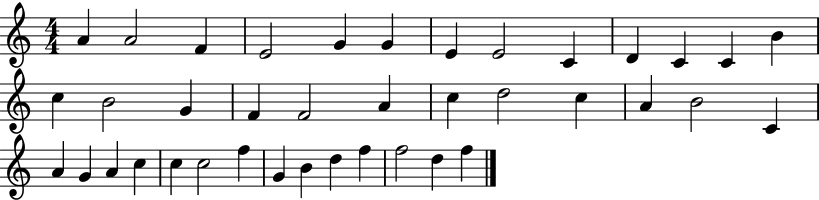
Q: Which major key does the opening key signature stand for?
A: C major